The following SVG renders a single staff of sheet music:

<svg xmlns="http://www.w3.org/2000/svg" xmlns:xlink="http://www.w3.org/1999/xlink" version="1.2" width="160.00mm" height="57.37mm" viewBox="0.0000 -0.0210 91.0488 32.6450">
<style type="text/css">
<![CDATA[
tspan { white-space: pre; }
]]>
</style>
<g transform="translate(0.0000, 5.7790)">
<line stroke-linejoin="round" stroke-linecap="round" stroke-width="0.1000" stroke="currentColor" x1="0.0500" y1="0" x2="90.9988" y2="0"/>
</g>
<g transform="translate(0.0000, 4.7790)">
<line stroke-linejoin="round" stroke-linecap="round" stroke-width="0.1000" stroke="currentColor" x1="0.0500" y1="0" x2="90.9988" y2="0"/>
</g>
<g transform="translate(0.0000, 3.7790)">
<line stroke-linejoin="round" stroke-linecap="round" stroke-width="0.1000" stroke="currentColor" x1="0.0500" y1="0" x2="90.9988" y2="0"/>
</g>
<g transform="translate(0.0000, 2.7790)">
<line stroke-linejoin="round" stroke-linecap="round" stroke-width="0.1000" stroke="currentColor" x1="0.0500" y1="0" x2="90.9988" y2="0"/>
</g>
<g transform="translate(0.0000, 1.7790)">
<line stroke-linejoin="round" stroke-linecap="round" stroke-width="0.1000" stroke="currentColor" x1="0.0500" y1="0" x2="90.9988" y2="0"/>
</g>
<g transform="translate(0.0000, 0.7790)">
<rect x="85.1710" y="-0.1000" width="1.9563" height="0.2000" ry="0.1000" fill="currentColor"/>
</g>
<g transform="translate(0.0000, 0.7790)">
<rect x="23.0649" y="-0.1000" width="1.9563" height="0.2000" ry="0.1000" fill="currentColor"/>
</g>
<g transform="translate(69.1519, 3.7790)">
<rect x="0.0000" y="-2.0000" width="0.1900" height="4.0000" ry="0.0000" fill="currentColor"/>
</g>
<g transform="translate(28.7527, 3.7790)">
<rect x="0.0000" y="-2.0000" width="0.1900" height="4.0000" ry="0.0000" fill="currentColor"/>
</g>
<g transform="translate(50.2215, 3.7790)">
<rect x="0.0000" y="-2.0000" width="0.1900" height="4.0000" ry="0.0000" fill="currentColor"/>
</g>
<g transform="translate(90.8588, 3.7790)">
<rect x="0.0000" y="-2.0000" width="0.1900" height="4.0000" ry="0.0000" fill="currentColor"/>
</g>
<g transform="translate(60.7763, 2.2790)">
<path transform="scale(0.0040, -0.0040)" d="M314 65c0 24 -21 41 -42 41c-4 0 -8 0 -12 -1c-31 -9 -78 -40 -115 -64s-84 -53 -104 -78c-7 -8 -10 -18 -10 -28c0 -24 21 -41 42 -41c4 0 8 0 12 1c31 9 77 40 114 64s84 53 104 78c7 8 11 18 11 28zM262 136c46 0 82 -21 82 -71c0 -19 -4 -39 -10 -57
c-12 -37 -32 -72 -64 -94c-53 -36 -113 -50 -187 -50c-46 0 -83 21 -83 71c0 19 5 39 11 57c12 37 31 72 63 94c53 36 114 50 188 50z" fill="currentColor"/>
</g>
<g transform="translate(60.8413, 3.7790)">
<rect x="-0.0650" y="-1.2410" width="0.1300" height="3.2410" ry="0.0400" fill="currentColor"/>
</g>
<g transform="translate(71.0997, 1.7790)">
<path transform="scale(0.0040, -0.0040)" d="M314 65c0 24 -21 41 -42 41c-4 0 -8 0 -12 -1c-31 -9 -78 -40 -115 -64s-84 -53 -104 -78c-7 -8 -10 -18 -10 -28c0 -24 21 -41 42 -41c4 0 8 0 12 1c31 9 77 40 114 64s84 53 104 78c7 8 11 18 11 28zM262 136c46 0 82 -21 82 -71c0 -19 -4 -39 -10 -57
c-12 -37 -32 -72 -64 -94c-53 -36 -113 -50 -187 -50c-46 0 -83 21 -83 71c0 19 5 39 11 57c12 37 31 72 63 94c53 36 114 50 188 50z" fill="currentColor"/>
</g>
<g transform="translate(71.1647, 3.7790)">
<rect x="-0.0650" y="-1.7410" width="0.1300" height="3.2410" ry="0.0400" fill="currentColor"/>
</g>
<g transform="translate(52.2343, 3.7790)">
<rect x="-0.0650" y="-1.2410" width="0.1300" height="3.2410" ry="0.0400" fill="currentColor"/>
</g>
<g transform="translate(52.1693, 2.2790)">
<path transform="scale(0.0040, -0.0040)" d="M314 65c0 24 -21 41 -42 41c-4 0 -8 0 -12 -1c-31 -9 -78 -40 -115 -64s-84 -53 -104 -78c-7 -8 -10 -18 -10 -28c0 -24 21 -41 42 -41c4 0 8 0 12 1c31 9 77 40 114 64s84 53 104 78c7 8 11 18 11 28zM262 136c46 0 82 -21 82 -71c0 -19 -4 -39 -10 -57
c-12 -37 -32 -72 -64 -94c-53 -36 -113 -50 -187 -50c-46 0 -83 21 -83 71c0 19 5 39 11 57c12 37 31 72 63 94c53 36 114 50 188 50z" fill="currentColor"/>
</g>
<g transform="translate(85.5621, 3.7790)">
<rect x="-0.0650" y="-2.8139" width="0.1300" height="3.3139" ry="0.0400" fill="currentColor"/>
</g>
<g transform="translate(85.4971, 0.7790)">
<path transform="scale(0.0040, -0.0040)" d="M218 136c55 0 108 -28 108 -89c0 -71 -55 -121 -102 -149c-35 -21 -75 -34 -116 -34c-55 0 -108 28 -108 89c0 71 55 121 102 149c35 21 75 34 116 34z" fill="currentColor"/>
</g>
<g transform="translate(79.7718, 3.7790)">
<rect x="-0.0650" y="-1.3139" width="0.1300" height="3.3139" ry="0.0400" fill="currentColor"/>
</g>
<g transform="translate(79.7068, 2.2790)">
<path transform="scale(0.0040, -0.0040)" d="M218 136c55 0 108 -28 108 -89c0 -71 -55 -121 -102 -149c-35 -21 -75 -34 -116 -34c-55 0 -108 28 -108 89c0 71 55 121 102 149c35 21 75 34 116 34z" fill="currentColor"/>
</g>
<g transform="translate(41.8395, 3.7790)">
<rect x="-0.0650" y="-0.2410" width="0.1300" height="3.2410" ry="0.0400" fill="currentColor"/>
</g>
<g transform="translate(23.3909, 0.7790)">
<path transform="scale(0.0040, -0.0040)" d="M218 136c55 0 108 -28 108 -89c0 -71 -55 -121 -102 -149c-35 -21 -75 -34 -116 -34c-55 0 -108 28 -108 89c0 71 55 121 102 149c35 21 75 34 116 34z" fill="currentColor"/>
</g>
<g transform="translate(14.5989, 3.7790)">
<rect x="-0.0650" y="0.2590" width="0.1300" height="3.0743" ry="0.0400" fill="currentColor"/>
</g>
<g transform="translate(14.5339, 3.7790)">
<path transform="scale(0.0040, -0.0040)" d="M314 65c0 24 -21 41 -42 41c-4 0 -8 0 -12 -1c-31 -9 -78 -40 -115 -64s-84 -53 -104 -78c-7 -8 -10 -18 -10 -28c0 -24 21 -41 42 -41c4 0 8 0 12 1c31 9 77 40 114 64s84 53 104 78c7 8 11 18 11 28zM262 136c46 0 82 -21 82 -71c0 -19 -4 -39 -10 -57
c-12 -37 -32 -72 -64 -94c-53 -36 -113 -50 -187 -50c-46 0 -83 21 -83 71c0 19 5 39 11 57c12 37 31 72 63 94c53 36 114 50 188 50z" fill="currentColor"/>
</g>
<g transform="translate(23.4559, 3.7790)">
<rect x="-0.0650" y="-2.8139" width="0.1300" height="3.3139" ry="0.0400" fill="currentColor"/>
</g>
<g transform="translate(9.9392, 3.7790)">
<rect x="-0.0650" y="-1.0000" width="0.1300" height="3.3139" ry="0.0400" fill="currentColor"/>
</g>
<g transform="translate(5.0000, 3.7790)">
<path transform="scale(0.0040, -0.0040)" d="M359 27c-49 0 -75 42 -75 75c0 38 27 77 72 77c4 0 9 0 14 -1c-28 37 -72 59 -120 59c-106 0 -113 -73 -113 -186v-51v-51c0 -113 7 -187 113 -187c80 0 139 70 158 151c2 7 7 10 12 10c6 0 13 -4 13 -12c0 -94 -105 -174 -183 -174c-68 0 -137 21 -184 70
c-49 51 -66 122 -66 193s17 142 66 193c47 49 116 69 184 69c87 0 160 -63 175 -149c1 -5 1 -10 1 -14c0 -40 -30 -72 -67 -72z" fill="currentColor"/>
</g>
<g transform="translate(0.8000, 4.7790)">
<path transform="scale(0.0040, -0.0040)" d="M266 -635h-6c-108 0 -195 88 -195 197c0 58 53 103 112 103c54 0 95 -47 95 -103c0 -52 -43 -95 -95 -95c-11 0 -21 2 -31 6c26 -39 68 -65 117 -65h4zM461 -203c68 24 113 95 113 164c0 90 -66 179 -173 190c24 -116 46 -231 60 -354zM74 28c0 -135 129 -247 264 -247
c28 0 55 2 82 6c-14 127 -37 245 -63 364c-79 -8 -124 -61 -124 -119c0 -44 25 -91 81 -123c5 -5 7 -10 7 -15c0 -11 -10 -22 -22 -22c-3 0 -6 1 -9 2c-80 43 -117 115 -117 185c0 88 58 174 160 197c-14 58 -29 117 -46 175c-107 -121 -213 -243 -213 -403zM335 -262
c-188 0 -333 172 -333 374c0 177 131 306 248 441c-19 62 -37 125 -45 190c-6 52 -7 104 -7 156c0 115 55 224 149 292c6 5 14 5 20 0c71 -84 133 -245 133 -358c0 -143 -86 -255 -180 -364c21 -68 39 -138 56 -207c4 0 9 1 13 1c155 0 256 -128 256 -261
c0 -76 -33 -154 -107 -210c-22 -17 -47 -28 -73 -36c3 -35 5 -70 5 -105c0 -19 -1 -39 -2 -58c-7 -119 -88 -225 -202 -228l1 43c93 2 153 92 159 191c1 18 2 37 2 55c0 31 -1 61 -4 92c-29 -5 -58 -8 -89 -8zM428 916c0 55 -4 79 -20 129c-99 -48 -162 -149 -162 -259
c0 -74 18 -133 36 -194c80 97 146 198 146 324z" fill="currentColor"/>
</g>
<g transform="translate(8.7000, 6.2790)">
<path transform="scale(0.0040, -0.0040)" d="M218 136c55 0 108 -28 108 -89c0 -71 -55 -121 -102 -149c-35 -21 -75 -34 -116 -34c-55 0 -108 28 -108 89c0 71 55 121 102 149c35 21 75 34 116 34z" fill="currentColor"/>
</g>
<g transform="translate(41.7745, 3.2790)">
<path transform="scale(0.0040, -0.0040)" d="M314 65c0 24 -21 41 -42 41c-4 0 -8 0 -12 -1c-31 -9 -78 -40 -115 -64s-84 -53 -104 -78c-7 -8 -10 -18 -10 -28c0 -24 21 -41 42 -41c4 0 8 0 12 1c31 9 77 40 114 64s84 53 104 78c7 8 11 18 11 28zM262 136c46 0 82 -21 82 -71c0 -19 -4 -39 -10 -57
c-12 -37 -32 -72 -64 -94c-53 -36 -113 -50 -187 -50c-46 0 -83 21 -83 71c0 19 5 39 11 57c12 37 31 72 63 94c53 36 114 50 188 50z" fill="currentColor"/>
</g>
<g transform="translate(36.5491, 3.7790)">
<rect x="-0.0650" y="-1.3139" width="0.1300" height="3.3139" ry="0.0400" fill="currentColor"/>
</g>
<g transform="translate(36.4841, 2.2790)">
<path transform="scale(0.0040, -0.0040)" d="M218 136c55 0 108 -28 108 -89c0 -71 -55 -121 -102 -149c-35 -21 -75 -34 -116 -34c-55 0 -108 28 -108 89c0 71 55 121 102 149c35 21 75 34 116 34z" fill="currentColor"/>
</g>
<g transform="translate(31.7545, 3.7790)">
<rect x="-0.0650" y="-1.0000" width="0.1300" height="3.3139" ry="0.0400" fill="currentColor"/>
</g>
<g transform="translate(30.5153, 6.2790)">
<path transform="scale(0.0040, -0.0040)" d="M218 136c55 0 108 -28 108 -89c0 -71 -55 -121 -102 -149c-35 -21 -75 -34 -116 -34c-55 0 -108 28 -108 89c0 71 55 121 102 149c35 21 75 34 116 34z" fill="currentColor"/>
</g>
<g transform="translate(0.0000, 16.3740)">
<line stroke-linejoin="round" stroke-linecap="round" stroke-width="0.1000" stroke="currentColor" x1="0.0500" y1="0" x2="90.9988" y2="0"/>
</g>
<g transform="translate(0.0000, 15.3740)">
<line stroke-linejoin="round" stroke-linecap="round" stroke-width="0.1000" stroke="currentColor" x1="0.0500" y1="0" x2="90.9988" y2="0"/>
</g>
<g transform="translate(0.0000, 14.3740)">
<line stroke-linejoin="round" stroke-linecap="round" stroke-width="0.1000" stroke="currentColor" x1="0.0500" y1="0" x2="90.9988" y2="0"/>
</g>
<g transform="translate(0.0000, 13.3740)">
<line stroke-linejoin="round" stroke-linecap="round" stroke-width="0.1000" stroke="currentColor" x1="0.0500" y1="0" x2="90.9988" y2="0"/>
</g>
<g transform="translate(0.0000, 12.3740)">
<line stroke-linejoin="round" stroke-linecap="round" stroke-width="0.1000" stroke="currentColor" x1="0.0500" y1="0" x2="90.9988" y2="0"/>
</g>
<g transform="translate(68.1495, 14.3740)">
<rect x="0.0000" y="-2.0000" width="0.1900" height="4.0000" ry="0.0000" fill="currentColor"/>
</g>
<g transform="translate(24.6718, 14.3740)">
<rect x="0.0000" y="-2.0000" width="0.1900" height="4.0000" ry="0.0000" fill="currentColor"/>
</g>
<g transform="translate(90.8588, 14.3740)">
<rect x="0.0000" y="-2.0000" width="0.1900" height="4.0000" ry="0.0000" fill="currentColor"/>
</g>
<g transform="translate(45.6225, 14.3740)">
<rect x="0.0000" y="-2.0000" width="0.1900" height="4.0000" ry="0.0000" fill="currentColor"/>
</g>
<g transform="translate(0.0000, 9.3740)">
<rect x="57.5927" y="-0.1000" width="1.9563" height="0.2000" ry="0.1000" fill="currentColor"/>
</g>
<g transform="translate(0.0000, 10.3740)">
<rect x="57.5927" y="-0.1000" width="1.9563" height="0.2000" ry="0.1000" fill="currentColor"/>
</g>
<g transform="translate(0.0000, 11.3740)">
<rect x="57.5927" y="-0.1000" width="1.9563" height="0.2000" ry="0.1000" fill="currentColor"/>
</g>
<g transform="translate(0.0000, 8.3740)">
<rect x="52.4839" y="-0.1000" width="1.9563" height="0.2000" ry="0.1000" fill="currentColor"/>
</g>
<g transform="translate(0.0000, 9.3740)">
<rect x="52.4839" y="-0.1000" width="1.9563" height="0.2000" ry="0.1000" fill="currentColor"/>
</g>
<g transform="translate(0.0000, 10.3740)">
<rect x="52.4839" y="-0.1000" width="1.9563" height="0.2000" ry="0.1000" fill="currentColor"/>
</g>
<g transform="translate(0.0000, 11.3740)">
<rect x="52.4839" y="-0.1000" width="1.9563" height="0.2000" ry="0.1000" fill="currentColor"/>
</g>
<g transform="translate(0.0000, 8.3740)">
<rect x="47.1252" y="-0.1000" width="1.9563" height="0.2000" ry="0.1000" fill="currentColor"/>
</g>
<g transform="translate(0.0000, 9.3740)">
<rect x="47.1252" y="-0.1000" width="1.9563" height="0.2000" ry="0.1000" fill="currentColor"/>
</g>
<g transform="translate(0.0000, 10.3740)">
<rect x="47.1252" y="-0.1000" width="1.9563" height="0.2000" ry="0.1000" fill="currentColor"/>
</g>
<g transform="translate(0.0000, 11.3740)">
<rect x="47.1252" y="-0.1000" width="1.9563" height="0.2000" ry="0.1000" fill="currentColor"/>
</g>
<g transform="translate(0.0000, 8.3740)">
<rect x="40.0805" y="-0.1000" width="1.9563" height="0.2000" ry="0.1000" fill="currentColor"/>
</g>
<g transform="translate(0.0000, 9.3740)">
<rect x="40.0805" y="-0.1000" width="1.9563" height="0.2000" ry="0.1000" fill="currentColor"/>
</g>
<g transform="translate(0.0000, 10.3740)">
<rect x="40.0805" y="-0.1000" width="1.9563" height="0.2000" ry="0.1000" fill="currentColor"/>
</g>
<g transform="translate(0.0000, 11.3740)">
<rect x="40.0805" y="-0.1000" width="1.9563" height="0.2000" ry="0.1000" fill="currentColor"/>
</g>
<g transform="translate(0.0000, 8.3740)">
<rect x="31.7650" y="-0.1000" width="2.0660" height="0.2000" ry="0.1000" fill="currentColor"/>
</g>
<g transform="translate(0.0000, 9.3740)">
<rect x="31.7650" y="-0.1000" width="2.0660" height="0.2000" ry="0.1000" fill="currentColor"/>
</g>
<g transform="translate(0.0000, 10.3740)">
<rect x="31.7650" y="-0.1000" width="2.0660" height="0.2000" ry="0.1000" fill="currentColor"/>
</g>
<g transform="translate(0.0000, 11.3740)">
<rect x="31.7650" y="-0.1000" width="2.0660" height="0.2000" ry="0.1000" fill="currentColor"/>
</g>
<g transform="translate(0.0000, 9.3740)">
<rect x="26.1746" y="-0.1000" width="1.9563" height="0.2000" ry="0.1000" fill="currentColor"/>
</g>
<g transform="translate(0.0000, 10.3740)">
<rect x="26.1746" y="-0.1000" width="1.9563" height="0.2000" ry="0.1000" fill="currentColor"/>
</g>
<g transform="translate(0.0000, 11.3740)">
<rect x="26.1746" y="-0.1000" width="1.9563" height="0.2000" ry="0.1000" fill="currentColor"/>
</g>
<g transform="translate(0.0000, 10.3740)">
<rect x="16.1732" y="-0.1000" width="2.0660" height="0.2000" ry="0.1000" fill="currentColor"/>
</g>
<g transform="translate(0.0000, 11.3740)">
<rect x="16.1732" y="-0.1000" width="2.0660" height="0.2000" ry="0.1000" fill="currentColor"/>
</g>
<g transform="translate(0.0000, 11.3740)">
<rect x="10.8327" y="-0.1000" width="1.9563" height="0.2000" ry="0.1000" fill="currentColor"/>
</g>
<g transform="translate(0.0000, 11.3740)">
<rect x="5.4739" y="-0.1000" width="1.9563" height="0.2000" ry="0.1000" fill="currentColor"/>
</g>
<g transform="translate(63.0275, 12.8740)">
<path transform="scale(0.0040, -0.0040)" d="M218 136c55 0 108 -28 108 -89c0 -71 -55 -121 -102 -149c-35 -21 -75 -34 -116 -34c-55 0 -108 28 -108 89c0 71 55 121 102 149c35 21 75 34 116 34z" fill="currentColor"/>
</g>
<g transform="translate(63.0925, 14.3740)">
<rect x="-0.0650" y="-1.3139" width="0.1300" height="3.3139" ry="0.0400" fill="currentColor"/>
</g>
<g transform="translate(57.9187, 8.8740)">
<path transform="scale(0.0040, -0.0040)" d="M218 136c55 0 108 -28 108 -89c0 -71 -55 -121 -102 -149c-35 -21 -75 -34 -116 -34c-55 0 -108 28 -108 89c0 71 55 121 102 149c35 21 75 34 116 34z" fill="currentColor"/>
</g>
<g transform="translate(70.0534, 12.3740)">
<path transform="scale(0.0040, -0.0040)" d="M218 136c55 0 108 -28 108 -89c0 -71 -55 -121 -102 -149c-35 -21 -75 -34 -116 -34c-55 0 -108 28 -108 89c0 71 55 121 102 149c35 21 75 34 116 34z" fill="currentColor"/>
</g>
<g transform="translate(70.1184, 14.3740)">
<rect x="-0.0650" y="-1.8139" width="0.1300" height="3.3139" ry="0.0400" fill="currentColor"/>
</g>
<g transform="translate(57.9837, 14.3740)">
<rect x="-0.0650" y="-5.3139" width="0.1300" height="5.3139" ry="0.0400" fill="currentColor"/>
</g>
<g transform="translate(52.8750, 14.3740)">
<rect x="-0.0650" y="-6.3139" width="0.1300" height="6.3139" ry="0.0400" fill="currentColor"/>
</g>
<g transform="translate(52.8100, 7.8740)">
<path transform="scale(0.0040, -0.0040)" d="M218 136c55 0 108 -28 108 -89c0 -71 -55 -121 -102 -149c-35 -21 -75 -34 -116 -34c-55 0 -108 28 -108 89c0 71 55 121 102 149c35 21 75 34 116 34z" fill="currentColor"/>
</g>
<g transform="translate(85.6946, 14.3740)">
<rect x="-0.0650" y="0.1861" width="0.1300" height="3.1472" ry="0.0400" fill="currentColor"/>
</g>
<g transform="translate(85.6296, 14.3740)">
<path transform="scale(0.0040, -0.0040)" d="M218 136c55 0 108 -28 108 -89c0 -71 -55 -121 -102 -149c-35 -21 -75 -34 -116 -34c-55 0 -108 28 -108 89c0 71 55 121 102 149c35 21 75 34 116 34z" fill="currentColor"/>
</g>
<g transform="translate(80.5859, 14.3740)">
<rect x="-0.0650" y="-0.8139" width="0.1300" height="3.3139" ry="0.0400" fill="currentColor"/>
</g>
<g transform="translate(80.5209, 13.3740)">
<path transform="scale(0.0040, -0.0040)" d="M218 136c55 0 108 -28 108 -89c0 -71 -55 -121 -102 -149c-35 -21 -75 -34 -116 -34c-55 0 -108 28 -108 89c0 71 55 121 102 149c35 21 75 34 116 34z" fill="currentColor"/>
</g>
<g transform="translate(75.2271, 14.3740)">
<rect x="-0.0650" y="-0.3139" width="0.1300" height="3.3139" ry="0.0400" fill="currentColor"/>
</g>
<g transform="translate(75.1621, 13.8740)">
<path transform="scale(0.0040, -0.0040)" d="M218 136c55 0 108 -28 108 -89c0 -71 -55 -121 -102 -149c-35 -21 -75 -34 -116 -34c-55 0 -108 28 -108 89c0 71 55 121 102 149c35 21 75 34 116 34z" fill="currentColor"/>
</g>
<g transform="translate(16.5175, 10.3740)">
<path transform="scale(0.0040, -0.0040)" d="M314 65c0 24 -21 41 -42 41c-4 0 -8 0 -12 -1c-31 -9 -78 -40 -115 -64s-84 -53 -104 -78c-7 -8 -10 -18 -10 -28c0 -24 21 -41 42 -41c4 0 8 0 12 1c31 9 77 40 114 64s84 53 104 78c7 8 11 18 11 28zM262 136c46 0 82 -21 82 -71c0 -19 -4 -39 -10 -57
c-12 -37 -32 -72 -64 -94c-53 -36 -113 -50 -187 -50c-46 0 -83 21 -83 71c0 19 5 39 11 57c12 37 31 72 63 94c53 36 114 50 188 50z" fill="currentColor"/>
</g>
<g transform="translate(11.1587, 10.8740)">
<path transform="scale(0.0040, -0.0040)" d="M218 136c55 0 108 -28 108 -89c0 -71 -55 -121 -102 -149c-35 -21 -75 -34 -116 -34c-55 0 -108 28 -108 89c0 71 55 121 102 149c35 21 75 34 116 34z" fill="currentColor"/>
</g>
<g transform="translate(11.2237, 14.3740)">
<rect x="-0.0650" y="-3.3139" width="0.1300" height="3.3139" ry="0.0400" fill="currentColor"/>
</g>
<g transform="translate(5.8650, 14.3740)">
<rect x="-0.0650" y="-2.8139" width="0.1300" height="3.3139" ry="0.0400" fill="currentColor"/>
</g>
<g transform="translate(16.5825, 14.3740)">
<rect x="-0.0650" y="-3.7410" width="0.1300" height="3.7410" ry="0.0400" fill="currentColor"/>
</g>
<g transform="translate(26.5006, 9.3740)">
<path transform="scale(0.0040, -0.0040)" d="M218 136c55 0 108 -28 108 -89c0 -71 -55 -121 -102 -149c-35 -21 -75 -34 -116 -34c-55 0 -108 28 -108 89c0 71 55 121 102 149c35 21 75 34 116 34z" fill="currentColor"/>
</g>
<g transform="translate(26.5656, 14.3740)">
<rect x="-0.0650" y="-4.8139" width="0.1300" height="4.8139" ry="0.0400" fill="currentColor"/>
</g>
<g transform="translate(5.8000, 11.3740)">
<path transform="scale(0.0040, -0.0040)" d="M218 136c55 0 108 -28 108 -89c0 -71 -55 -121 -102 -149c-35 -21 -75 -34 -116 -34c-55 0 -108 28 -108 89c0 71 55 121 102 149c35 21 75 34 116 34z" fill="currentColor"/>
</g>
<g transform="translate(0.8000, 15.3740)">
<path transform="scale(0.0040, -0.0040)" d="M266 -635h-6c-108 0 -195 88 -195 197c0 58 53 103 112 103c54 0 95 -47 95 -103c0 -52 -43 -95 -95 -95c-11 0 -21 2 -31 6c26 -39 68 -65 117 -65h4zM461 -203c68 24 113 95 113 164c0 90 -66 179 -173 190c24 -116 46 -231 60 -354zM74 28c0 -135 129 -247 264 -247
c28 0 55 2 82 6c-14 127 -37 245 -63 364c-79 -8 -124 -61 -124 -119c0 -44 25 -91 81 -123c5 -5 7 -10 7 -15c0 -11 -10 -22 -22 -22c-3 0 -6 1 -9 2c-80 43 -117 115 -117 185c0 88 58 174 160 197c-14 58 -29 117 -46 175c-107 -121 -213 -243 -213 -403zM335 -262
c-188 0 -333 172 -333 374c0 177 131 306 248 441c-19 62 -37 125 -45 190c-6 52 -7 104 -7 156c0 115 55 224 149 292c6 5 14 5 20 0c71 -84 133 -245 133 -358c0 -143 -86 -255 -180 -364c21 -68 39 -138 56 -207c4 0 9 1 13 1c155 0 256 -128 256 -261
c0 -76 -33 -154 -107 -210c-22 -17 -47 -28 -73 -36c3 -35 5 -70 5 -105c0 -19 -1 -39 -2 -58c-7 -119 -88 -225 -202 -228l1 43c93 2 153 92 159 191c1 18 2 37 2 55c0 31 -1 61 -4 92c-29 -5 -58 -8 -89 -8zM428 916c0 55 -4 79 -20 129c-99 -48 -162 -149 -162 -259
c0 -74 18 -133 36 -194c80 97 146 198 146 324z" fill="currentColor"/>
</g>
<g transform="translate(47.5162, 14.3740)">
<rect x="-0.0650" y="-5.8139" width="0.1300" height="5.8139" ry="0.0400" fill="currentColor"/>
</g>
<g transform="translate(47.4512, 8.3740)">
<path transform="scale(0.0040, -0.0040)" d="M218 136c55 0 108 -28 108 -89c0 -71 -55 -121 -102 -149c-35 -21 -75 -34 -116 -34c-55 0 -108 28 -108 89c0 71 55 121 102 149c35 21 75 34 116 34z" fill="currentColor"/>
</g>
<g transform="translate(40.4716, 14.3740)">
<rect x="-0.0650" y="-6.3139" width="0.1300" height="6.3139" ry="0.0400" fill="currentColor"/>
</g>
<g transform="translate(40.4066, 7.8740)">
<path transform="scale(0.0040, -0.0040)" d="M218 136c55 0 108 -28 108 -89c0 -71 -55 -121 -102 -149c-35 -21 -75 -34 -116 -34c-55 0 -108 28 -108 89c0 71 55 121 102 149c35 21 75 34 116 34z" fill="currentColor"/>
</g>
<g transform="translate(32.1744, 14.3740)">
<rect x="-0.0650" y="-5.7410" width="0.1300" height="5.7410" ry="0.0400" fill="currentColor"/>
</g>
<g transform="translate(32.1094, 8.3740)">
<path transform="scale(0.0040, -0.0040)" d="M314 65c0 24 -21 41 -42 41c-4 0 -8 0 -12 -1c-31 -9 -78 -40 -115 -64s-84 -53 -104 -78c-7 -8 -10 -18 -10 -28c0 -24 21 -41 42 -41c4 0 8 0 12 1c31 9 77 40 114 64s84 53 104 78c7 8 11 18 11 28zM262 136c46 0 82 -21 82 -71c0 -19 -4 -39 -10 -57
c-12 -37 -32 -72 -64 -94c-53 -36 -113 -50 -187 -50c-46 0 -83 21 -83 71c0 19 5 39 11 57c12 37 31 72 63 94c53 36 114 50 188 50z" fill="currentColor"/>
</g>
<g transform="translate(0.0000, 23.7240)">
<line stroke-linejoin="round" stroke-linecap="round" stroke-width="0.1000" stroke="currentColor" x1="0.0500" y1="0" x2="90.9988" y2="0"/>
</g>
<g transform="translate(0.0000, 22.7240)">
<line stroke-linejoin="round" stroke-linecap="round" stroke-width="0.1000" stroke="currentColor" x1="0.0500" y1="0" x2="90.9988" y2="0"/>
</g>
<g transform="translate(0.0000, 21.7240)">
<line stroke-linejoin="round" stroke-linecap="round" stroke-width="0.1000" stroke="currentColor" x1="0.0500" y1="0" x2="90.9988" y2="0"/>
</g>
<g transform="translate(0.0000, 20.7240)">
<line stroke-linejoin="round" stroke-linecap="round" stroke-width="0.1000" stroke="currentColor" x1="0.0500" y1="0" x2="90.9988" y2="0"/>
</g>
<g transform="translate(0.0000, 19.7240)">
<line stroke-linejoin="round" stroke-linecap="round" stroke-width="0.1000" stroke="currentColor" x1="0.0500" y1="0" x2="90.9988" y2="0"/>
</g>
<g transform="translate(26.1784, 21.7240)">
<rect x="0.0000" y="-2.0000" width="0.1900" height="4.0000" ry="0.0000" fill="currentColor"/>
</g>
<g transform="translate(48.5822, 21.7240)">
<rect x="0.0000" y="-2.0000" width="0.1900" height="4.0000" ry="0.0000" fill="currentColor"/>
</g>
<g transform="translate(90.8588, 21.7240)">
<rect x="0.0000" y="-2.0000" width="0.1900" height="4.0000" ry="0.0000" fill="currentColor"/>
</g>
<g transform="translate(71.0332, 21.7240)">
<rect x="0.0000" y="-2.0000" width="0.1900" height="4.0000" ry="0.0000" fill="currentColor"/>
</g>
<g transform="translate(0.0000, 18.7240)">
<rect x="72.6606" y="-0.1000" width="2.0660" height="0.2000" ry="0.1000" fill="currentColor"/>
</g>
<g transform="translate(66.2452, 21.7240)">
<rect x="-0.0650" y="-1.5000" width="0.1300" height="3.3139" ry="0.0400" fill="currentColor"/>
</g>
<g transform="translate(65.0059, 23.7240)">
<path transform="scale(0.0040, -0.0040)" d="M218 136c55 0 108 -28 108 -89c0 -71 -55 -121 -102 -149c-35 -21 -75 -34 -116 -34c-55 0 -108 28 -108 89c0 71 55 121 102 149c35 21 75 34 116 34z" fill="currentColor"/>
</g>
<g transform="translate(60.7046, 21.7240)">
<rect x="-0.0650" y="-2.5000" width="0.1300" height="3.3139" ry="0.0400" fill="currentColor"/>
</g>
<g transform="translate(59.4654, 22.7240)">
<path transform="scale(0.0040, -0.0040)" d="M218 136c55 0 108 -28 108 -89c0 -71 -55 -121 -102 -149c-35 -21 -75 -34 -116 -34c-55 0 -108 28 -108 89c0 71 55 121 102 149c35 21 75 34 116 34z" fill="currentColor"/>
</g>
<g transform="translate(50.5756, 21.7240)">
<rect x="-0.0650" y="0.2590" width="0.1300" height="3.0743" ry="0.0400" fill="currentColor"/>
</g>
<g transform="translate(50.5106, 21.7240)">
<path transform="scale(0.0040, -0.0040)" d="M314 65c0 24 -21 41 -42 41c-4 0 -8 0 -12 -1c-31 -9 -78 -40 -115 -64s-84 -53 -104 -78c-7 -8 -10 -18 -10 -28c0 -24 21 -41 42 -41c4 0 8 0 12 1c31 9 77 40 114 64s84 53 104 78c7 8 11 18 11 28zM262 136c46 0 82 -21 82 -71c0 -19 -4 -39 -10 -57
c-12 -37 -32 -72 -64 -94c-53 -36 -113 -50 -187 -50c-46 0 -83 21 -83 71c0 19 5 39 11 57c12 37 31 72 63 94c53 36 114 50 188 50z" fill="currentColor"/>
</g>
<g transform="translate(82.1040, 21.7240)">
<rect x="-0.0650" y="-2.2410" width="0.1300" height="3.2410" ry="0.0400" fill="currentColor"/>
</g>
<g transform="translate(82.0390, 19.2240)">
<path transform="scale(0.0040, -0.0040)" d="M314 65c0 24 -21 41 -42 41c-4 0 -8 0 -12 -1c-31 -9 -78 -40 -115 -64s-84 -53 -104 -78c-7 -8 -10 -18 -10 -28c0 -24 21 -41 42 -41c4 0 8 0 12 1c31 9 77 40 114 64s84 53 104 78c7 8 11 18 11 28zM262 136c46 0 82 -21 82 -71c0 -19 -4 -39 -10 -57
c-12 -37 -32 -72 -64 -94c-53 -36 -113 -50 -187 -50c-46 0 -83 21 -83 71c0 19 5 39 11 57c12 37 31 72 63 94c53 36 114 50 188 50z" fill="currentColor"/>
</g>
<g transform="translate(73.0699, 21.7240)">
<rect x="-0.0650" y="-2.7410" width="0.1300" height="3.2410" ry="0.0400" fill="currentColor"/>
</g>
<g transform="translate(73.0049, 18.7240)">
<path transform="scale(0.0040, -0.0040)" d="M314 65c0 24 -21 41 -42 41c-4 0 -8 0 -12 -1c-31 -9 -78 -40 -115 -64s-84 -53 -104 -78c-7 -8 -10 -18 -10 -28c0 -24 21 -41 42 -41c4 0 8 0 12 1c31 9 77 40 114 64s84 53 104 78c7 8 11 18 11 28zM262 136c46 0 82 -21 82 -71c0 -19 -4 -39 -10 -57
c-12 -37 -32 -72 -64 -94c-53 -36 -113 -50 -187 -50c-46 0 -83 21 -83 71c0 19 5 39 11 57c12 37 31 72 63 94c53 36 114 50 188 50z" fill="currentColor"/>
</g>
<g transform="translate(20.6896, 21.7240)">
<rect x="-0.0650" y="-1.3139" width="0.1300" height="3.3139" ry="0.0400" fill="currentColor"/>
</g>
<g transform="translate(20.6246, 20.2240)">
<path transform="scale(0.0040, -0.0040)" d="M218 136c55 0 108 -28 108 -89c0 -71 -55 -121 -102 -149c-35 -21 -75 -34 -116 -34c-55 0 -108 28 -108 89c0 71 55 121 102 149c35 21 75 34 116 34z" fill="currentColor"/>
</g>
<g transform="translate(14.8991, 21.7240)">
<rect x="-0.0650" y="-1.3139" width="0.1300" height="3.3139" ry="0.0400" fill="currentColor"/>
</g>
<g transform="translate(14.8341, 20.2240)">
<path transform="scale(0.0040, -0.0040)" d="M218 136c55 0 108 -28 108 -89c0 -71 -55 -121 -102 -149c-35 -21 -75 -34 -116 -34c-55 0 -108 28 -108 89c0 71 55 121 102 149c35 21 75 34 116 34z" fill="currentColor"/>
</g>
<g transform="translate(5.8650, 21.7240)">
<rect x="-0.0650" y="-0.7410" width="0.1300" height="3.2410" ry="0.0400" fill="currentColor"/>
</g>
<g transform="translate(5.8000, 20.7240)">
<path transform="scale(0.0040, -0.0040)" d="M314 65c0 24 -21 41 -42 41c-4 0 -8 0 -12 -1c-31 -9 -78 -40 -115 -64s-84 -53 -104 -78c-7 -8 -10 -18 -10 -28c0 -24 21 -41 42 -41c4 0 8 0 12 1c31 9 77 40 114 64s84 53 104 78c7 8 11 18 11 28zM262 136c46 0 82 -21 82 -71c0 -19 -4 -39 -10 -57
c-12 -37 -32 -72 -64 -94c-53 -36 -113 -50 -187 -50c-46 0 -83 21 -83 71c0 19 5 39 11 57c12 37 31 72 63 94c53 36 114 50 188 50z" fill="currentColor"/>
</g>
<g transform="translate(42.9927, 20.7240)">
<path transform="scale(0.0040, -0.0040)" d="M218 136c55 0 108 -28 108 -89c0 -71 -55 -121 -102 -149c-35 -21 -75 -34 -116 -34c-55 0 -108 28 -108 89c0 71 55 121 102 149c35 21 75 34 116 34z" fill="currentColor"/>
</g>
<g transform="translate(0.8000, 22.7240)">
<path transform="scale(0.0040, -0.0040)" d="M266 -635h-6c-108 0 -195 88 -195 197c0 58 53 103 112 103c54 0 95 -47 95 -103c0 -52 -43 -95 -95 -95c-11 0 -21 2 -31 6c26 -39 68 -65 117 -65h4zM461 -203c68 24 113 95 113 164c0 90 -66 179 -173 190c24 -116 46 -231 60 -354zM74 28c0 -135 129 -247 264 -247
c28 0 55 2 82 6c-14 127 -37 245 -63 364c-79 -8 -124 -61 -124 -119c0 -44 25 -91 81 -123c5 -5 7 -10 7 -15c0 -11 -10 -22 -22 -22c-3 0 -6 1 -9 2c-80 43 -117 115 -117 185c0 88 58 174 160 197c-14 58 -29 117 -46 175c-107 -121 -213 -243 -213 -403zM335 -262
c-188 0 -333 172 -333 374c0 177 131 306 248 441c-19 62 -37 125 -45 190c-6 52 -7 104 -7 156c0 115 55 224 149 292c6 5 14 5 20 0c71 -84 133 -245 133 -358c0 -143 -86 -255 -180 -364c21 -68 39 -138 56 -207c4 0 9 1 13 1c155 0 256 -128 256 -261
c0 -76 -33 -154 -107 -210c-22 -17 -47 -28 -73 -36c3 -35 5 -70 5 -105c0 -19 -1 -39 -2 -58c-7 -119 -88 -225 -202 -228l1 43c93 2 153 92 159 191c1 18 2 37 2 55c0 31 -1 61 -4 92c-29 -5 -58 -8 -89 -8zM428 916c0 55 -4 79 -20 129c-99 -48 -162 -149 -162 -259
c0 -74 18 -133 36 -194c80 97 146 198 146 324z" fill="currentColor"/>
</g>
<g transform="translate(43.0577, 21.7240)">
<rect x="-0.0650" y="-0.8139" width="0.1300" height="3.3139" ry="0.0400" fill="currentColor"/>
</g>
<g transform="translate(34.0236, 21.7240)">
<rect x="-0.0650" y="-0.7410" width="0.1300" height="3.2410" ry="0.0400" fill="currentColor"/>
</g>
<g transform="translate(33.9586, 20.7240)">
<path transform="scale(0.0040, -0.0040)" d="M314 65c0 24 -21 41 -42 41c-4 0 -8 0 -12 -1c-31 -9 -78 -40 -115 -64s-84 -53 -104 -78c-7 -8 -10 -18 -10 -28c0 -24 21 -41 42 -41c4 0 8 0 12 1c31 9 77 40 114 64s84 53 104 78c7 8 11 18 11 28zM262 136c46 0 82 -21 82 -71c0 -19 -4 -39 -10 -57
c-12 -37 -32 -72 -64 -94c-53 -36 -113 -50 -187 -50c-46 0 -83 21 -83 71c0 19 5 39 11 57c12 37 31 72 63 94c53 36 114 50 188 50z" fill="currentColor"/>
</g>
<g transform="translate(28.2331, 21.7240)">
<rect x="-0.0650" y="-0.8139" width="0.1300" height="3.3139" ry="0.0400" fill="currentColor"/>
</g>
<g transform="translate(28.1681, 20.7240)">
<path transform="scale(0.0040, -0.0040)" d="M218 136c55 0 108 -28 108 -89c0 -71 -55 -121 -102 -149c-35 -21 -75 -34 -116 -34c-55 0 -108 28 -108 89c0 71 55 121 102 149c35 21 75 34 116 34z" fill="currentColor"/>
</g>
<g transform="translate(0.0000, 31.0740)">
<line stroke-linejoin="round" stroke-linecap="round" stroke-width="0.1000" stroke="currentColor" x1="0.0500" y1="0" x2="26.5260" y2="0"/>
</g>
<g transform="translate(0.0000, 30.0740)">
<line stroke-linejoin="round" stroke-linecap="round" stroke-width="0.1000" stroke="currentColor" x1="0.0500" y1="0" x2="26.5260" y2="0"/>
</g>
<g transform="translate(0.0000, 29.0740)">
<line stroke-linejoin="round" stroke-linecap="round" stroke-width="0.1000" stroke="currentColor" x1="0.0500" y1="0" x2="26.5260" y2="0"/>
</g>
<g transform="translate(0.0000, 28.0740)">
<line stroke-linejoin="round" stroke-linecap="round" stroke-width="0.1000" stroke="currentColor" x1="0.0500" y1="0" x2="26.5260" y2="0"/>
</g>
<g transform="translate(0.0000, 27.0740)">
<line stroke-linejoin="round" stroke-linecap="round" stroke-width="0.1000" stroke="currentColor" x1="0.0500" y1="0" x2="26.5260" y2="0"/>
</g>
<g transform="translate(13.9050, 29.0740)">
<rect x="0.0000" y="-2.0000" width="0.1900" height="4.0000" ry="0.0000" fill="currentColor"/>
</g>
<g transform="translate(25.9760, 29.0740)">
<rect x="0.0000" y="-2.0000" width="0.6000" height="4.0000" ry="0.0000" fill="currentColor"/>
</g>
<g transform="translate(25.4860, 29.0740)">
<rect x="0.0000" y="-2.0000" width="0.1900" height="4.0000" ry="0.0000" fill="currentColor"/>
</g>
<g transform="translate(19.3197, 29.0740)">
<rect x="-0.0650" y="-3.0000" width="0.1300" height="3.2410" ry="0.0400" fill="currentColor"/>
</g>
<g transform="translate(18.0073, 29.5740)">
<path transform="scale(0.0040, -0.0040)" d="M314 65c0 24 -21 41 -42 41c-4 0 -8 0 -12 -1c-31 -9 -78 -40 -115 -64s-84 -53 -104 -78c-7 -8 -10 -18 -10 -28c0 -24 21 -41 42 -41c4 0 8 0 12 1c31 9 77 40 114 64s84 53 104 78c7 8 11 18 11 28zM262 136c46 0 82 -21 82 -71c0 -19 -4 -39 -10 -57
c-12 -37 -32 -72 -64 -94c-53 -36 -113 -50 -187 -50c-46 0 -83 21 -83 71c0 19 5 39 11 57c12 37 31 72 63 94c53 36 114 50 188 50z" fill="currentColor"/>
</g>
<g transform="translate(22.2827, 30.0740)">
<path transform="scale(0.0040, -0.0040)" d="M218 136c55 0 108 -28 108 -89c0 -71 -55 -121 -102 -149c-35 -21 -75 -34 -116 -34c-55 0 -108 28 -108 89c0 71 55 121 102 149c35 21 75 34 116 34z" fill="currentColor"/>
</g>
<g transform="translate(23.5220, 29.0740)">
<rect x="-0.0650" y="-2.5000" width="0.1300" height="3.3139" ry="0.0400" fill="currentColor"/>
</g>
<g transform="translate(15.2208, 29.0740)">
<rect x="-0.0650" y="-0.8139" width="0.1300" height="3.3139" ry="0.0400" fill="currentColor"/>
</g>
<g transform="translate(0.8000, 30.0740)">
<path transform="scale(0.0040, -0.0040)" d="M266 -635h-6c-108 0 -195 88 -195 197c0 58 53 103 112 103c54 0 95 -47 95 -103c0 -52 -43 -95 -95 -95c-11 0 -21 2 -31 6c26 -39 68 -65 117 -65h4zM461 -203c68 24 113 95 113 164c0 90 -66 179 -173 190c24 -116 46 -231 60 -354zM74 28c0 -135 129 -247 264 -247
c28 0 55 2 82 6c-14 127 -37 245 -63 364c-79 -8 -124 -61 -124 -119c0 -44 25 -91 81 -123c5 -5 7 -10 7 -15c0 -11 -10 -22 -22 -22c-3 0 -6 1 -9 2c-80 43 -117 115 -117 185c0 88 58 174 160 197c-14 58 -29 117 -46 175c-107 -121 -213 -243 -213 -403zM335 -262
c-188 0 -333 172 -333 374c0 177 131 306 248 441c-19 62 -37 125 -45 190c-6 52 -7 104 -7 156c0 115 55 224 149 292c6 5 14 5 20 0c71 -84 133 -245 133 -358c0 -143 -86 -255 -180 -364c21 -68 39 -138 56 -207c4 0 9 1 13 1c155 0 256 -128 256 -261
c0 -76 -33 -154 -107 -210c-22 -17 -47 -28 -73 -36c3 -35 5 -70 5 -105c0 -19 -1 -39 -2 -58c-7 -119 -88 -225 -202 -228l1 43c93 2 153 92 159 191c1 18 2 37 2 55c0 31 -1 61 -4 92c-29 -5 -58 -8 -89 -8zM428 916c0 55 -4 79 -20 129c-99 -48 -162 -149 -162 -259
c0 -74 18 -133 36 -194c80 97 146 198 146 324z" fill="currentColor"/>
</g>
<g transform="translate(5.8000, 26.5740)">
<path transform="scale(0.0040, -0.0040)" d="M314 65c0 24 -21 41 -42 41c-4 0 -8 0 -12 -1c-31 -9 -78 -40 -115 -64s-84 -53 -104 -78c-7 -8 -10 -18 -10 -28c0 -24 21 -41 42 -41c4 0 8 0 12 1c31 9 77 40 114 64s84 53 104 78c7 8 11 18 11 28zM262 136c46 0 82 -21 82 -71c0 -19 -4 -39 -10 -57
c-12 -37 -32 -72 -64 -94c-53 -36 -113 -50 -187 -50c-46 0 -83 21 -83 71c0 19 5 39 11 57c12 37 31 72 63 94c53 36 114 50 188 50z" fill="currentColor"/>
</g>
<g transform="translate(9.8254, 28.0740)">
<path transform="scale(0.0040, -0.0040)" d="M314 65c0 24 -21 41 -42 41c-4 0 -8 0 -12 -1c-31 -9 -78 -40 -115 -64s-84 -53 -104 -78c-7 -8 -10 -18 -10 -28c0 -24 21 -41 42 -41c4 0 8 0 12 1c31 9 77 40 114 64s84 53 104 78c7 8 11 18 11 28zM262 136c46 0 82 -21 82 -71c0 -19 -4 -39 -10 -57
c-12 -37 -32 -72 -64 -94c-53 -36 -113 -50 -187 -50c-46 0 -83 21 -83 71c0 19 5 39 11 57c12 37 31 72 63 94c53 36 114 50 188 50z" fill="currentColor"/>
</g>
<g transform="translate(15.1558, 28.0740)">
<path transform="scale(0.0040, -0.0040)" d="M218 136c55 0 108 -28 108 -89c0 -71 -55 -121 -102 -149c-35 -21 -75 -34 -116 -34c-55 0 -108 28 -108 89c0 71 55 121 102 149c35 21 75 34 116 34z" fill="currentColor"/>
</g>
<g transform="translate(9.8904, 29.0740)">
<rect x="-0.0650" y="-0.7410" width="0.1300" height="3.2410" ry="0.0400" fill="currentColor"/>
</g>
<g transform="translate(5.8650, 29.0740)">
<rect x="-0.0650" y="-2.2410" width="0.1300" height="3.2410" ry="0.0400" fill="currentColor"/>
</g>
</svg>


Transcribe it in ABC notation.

X:1
T:
M:C
L:1/8
K:C
D2 B4 a2 | D2 e2 c4 | e4 e4 | f4 e2 a2 |
a2 b2 c'4 | e'2 g'4 a'2 | g'2 a'2 f'2 e2 | f2 c2 d2 B2 |
d4 e2 e2 | d2 d4 d2 | B4 G2 E2 | a4 g4 |
g4 d4 | d2 A4 G2 |]